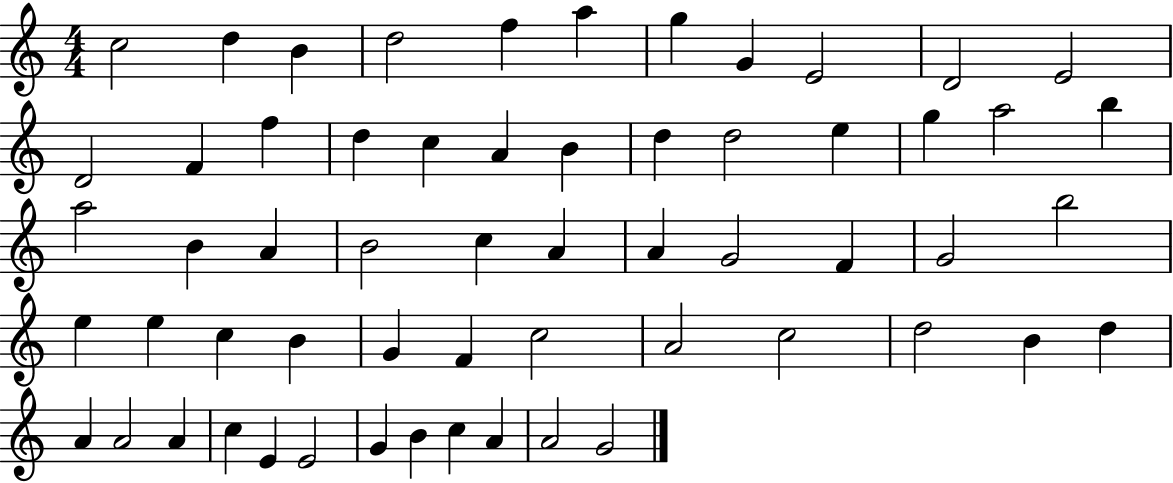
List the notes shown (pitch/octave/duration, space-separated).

C5/h D5/q B4/q D5/h F5/q A5/q G5/q G4/q E4/h D4/h E4/h D4/h F4/q F5/q D5/q C5/q A4/q B4/q D5/q D5/h E5/q G5/q A5/h B5/q A5/h B4/q A4/q B4/h C5/q A4/q A4/q G4/h F4/q G4/h B5/h E5/q E5/q C5/q B4/q G4/q F4/q C5/h A4/h C5/h D5/h B4/q D5/q A4/q A4/h A4/q C5/q E4/q E4/h G4/q B4/q C5/q A4/q A4/h G4/h